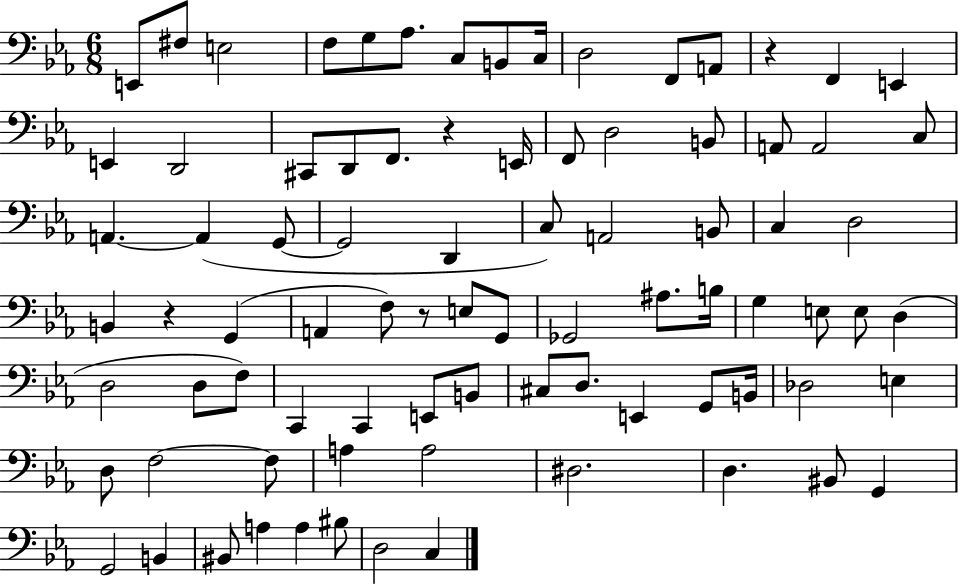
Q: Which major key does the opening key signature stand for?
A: Eb major